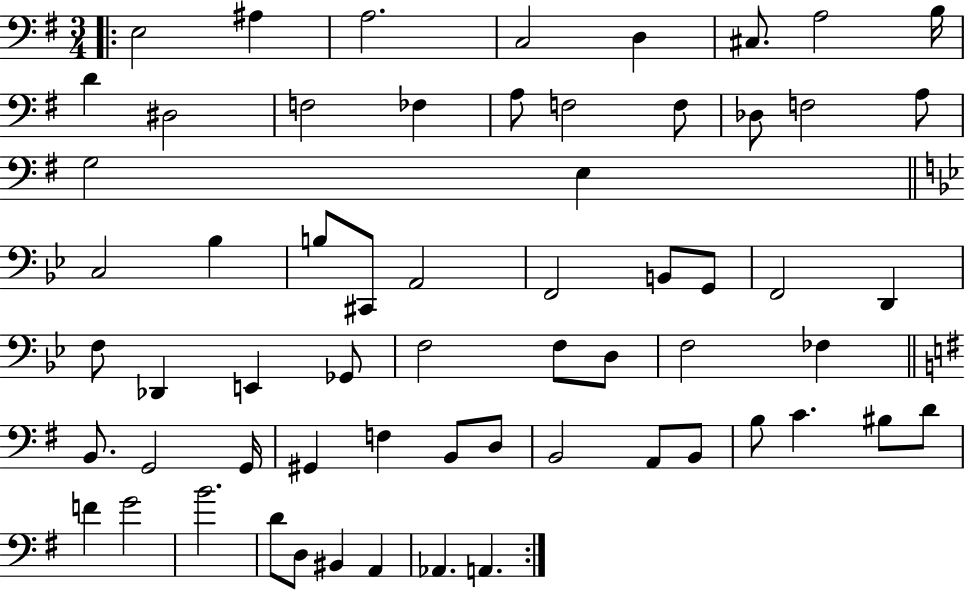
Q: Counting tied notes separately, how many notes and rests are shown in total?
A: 62